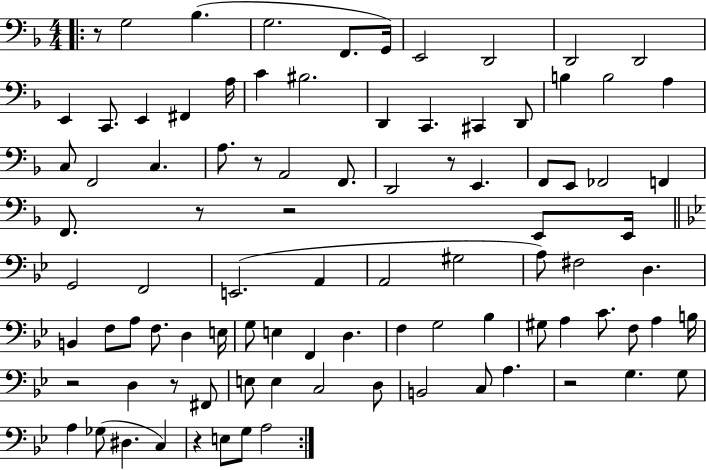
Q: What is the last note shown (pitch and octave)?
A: A3